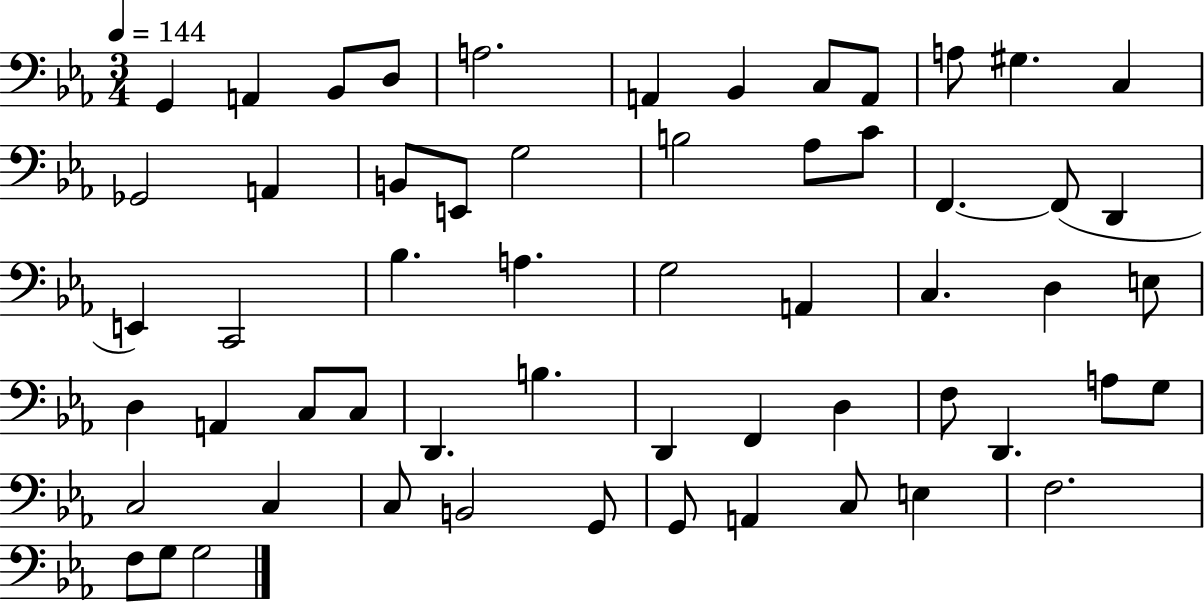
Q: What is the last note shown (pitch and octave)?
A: G3